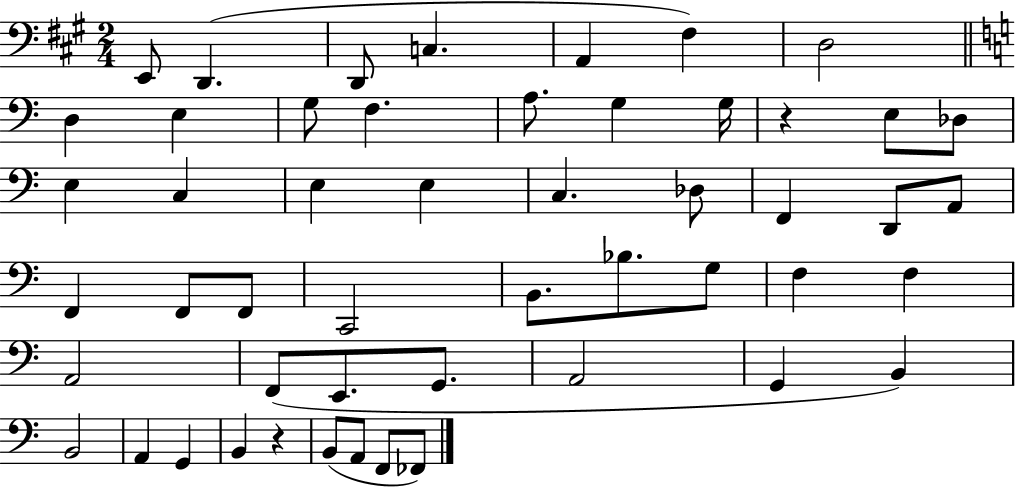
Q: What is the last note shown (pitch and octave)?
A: Fb2